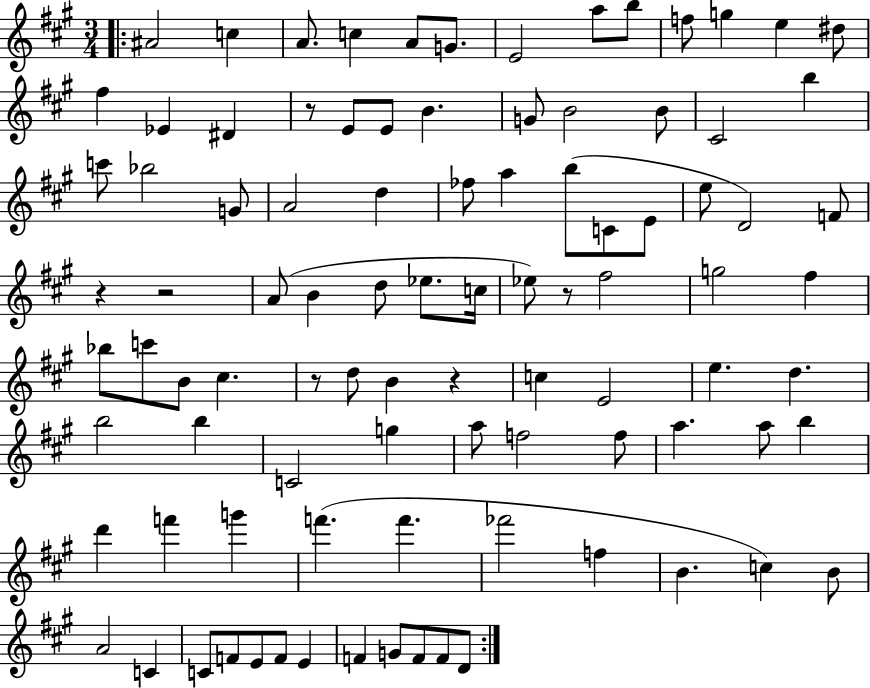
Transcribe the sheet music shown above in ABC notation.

X:1
T:
M:3/4
L:1/8
K:A
|: ^A4 =c2 | A3/2 =c2 A =G3/2 | E4 a b | =f =g2 e2 ^d |
f2 _E2 ^D2 | z E E B3 | =G B4 B | C4 b2 |
=c' _b4 =G | A4 d2 | _f a2 (b =C E | e D4) =F |
z2 z4 | (A B2 d _e3/2 =c/2 | _e) z f4 | =g4 f2 |
_b =c' =B ^c3 | z d B2 z2 | =c2 E4 | e3 d3 |
b4 b2 | =C4 =g2 | a =f4 =f | a3 a b2 |
d'2 =f'2 =g'2 | (=f'3 =f'3 | _f'4 =f2 | B3 =c2) B |
A4 =C2 | =C =F E =F E2 | =F2 =G =F =F D :|